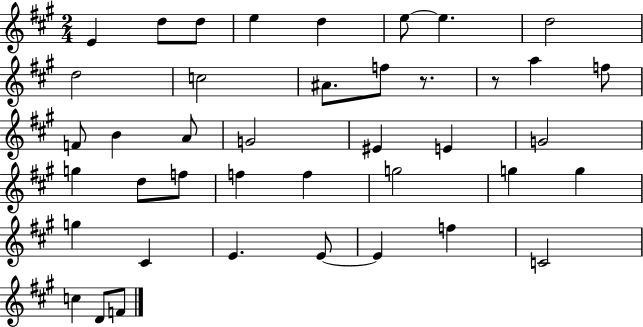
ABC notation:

X:1
T:
M:2/4
L:1/8
K:A
E2 d d | e2 d2 | e- e3 | d4 |
d4 | =c4 | ^A3/2 =f z3/2 | z a2 =f |
=F B2 A | =G4 | ^E2 =E2 | =G4 |
=g2 d =f | =f2 =f2 | =g4 | =g2 =g2 |
=g2 C2 | E3 E- | E2 =f2 | =C4 |
=c2 D =F |]